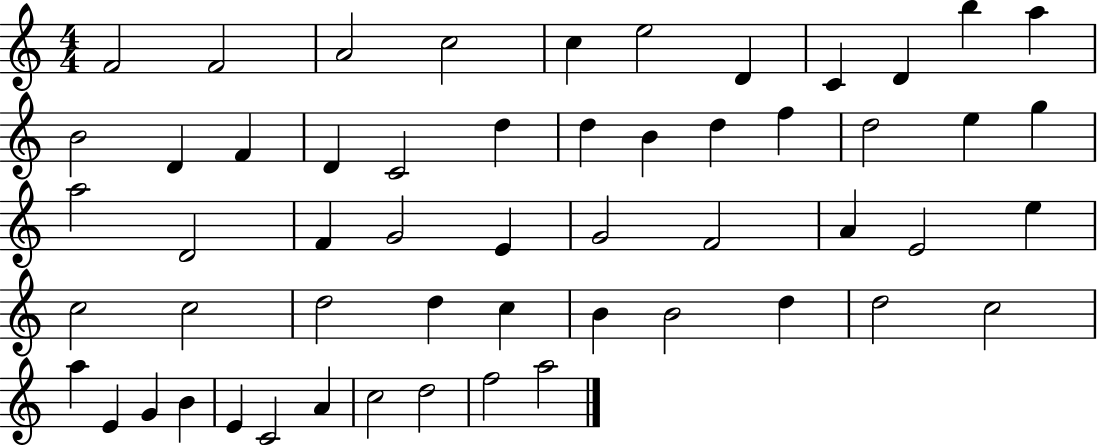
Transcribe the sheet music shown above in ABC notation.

X:1
T:
M:4/4
L:1/8
K:C
F4 F4 | A4 c4 | c2 e4 D2 | C2 D2 b2 a2 |
B4 D2 F2 | D2 C4 d2 | d2 B2 d2 f2 | d4 e2 g2 |
a4 D4 | F2 G4 E2 | G4 F4 | A2 E4 e2 |
c4 c4 | d4 d2 c2 | B2 B4 d2 | d4 c4 |
a2 E2 G2 B2 | E2 C4 A2 | c4 d4 | f4 a4 |]